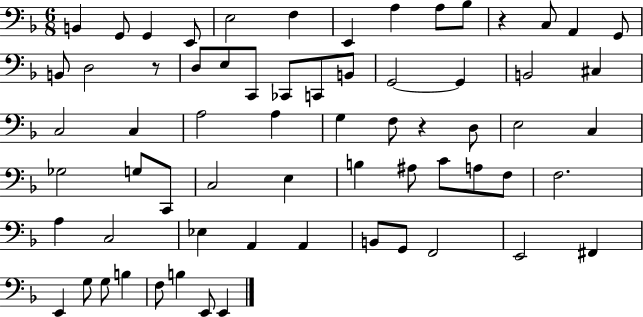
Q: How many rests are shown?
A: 3